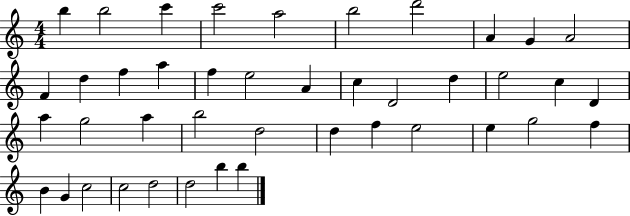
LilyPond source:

{
  \clef treble
  \numericTimeSignature
  \time 4/4
  \key c \major
  b''4 b''2 c'''4 | c'''2 a''2 | b''2 d'''2 | a'4 g'4 a'2 | \break f'4 d''4 f''4 a''4 | f''4 e''2 a'4 | c''4 d'2 d''4 | e''2 c''4 d'4 | \break a''4 g''2 a''4 | b''2 d''2 | d''4 f''4 e''2 | e''4 g''2 f''4 | \break b'4 g'4 c''2 | c''2 d''2 | d''2 b''4 b''4 | \bar "|."
}